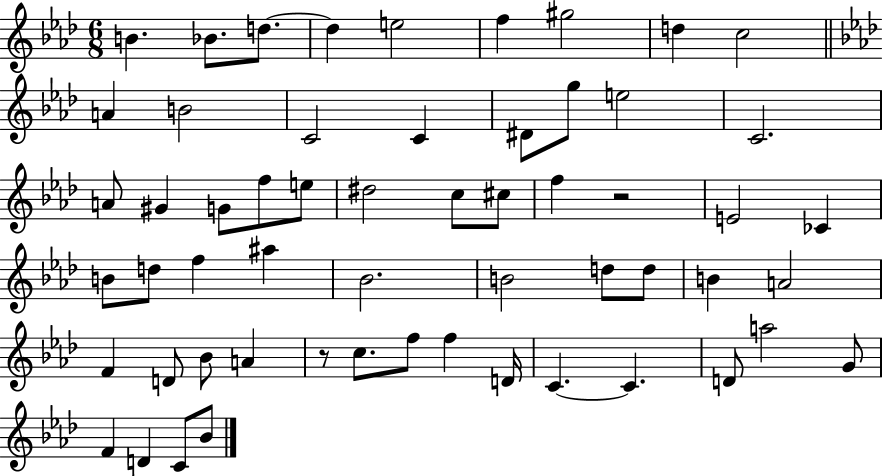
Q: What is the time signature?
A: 6/8